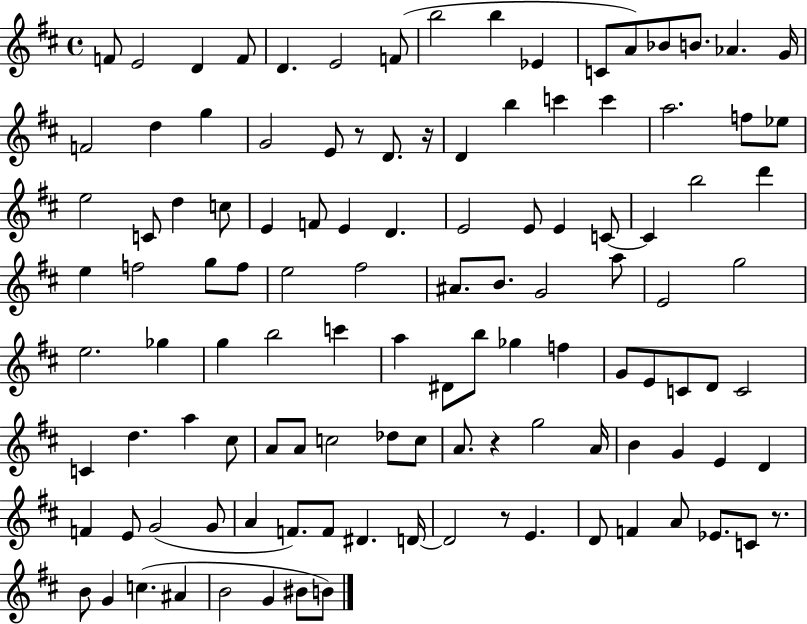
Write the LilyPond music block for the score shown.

{
  \clef treble
  \time 4/4
  \defaultTimeSignature
  \key d \major
  f'8 e'2 d'4 f'8 | d'4. e'2 f'8( | b''2 b''4 ees'4 | c'8 a'8) bes'8 b'8. aes'4. g'16 | \break f'2 d''4 g''4 | g'2 e'8 r8 d'8. r16 | d'4 b''4 c'''4 c'''4 | a''2. f''8 ees''8 | \break e''2 c'8 d''4 c''8 | e'4 f'8 e'4 d'4. | e'2 e'8 e'4 c'8~ | c'4 b''2 d'''4 | \break e''4 f''2 g''8 f''8 | e''2 fis''2 | ais'8. b'8. g'2 a''8 | e'2 g''2 | \break e''2. ges''4 | g''4 b''2 c'''4 | a''4 dis'8 b''8 ges''4 f''4 | g'8 e'8 c'8 d'8 c'2 | \break c'4 d''4. a''4 cis''8 | a'8 a'8 c''2 des''8 c''8 | a'8. r4 g''2 a'16 | b'4 g'4 e'4 d'4 | \break f'4 e'8 g'2( g'8 | a'4 f'8.) f'8 dis'4. d'16~ | d'2 r8 e'4. | d'8 f'4 a'8 ees'8. c'8 r8. | \break b'8 g'4 c''4.( ais'4 | b'2 g'4 bis'8 b'8) | \bar "|."
}